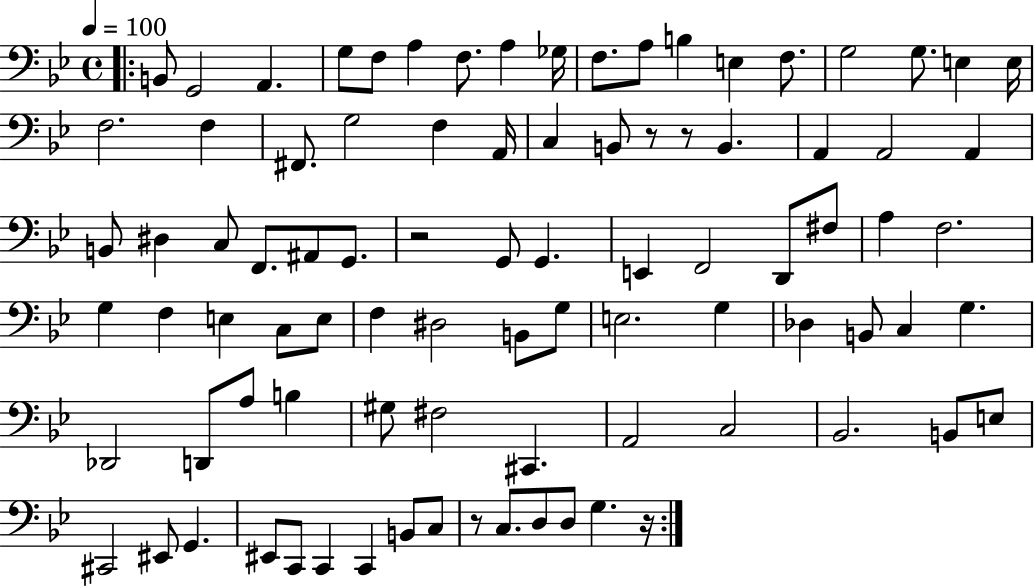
X:1
T:
M:C
L:1/8
Q:1/4=100
K:Bb clef=bass
|: =B,, G,,4 A,,3 | G, F, A,2 F,3/2 A,2 _G,/2 | F,3/2 A, =B,2 =E,2 F,3/2 | G,4 G,3/2 =E,2 =E,/2 |
F,6 F,2 | ^F,,3/2 G,4 =F,2 A,,/2 | C,2 =B,, z z =B,,3 | A,,2 A,,4 A,,2 |
=B,, ^D,2 C, F,,3/2 ^A,, G,,3/2 | z4 G,, G,,3 | =E,,2 F,,4 D,, ^F, | A,2 F,6 |
G,2 F,2 =E,2 C, =E, | F,2 ^D,4 =B,, G, | =E,6 G,2 | _D,2 =B,, C,2 G,3 |
_D,,4 =D,, A, =B,2 | ^G, ^F,4 ^C,,3 | A,,4 C,4 | B,,6 =B,, =E, |
^C,,4 ^E,, G,,3 | ^E,, C,, C,,2 C,,2 =B,, C, | z C,3/2 D, D, G,3 z/2 :|